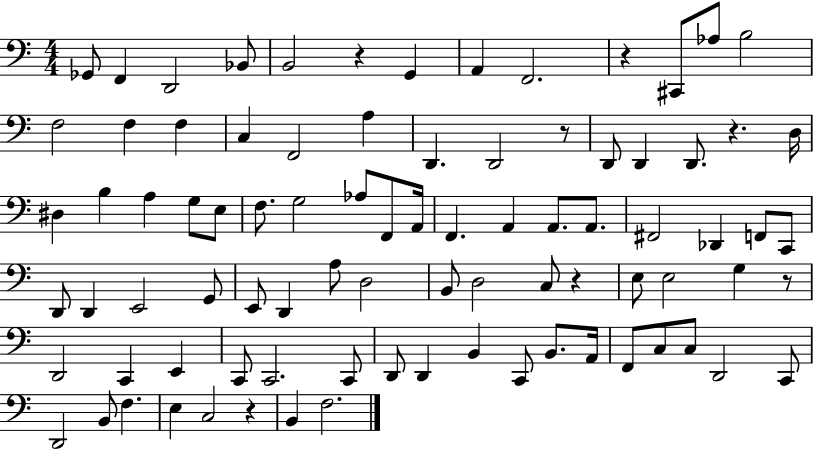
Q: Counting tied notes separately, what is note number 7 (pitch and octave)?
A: A2